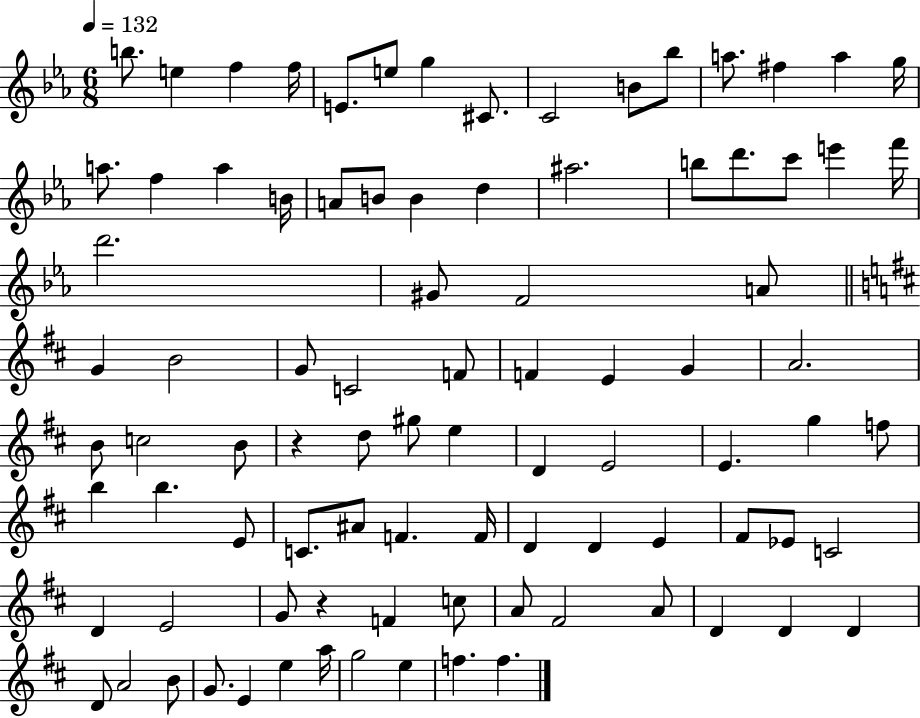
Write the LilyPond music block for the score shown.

{
  \clef treble
  \numericTimeSignature
  \time 6/8
  \key ees \major
  \tempo 4 = 132
  b''8. e''4 f''4 f''16 | e'8. e''8 g''4 cis'8. | c'2 b'8 bes''8 | a''8. fis''4 a''4 g''16 | \break a''8. f''4 a''4 b'16 | a'8 b'8 b'4 d''4 | ais''2. | b''8 d'''8. c'''8 e'''4 f'''16 | \break d'''2. | gis'8 f'2 a'8 | \bar "||" \break \key d \major g'4 b'2 | g'8 c'2 f'8 | f'4 e'4 g'4 | a'2. | \break b'8 c''2 b'8 | r4 d''8 gis''8 e''4 | d'4 e'2 | e'4. g''4 f''8 | \break b''4 b''4. e'8 | c'8. ais'8 f'4. f'16 | d'4 d'4 e'4 | fis'8 ees'8 c'2 | \break d'4 e'2 | g'8 r4 f'4 c''8 | a'8 fis'2 a'8 | d'4 d'4 d'4 | \break d'8 a'2 b'8 | g'8. e'4 e''4 a''16 | g''2 e''4 | f''4. f''4. | \break \bar "|."
}